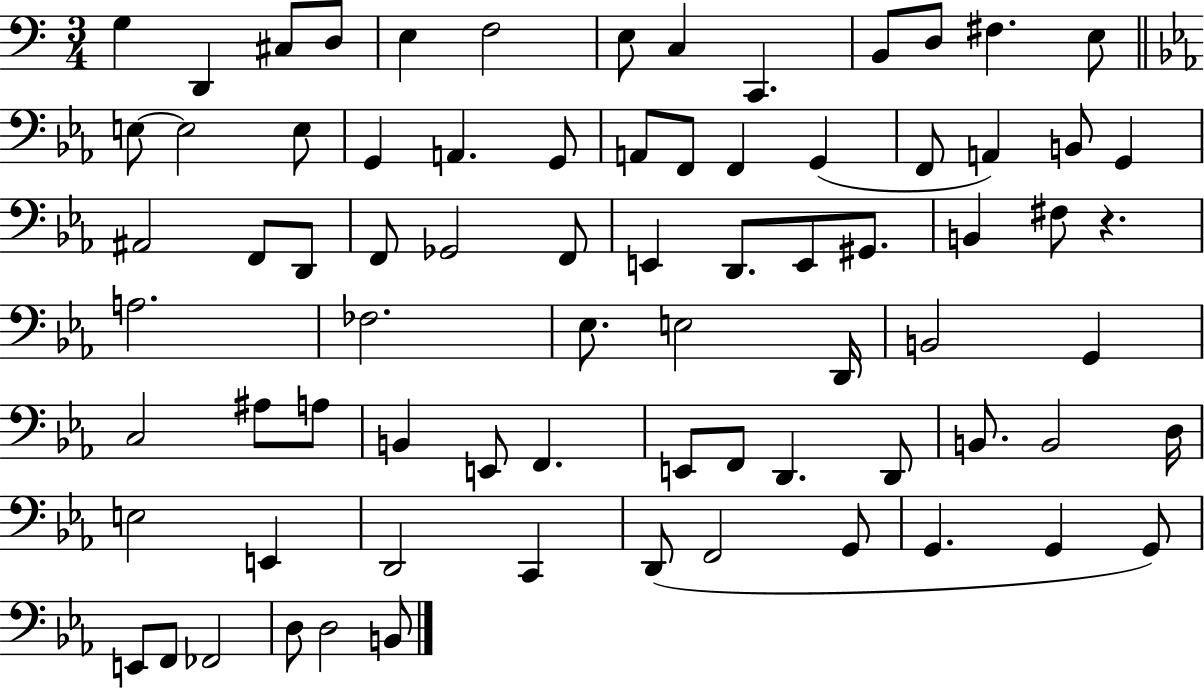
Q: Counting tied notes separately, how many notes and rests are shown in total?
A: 76